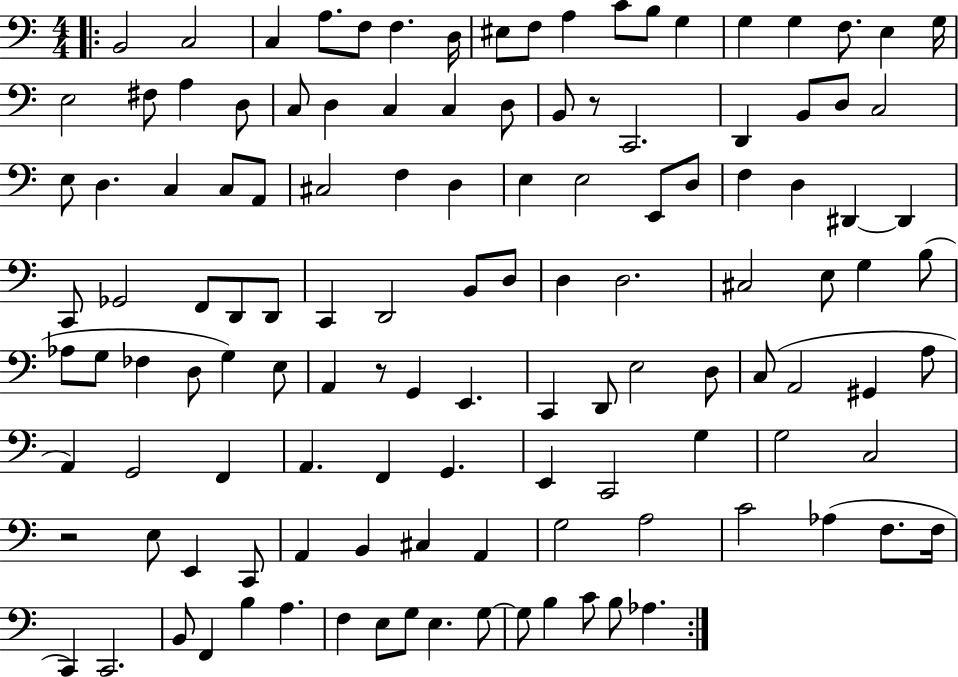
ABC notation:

X:1
T:
M:4/4
L:1/8
K:C clef=bass
|: B,,4 C,4 | C,2 A,3/2 F, F,3 D,/2 | ^E, F, A,2 C B, G,2 | G,2 G,2 F,3/2 E,2 G,/2 |
E,4 ^F, A,2 D, | C, D,2 C,2 C,2 D, | B,, z C,,6 | D,,2 B,, D, C,4 |
E, D,3 C,2 C, A,, | ^C,4 F,2 D,2 | E,2 E,4 E,, D, | F,2 D,2 ^D,,2- ^D,,2 |
C,, _G,,4 F,, D,, D,, | C,,2 D,,4 B,, D, | D,2 D,6 | ^C,4 E, G,2 (B, |
_A, G, _F,2 D, G,2) E, | A,,2 z G,,2 E,,3 | C,,2 D,, E,4 D, | (C, A,,4 ^G,,2 A, |
A,,2) G,,4 F,,2 | A,,3 F,,2 G,,3 | E,,2 C,,4 G,2 | G,4 C,4 |
z4 E, E,,2 C,, | A,,2 B,,2 ^C,2 A,,2 | G,4 A,4 | C4 (_A,2 F,3/2 F,/2 |
C,,2) C,,6 | B,, F,,2 B,2 A,3 | F,2 E, G, E,3 G,- | G, B,2 C B, _A,3 :|